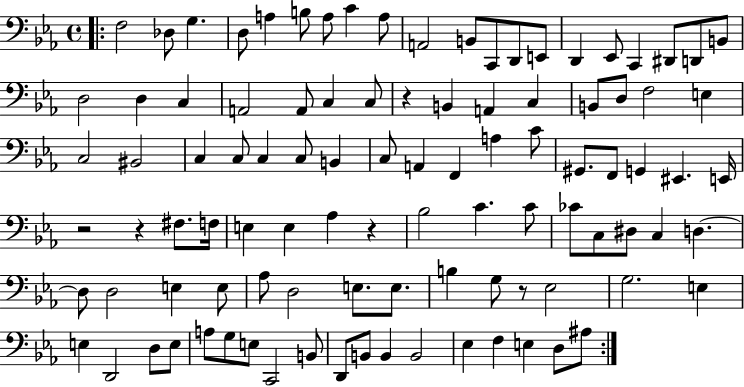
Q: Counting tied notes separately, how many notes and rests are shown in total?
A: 100